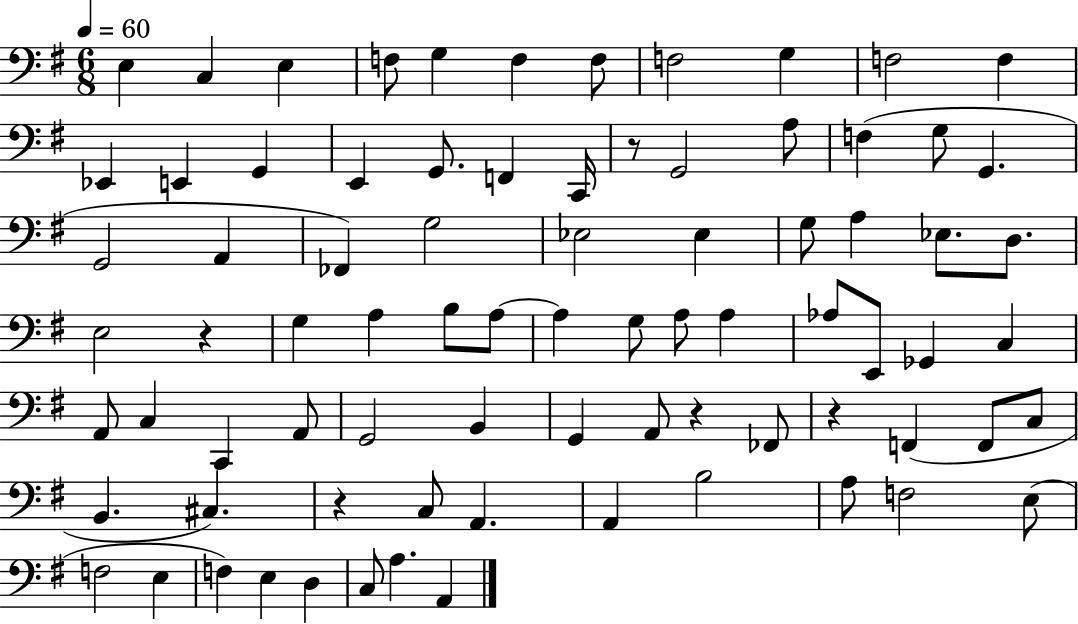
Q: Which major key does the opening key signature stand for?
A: G major